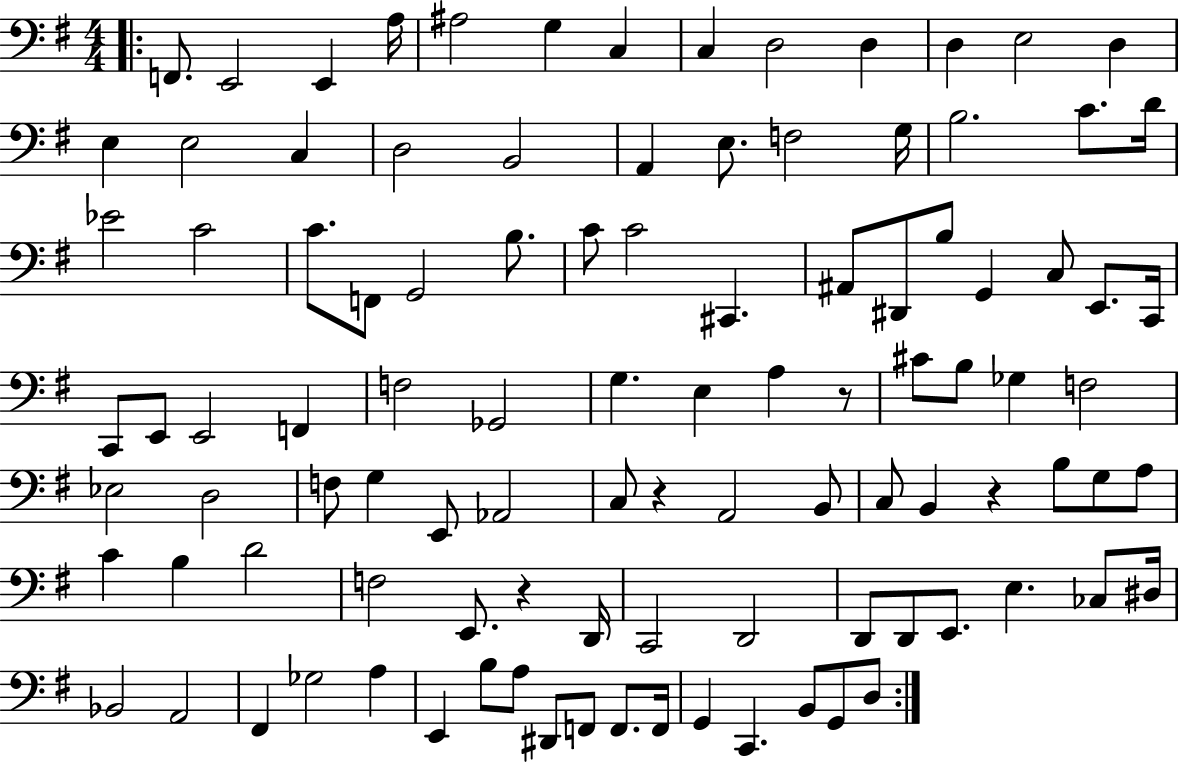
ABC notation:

X:1
T:
M:4/4
L:1/8
K:G clef=bass
|: =F,,3/2 E,,4 E,,2 A,/2 | ^A,4 G,2 C,2 | C,2 D,4 D,2 | D,2 E,4 D,2 |
E,2 E,4 C,2 | D,4 B,,4 | A,,2 E,3/2 =F,4 G,/2 | B,6 C3/2 D/2 |
_E4 C4 | C3/2 =F,, G,,4 B,3/2 | C C4 ^C,,3 | ^A,, ^D,, B, G,,2 C, E,,3/2 C,,/2 |
C,, E,, E,,4 =F,,2 | =F,4 _G,,4 | G,3 E,2 A,2 z | ^C B, _G,2 =F,4 |
_E,4 D,4 | =F, G,2 E,, _A,,4 | C, z2 A,,4 B,, | C, B,,2 z2 B, G, A, |
C2 B,2 D4 | =F,4 E,,3/2 z2 D,,/2 | C,,4 D,,4 | D,, D,, E,,3/2 E,3 _C, ^D,/2 |
_B,,4 A,,4 | F,,2 _G,4 A,2 | E,,2 B, A, ^D,, =F,, =F,,3/2 =F,,/2 | G,,2 C,,3 B,, G,, D, :|